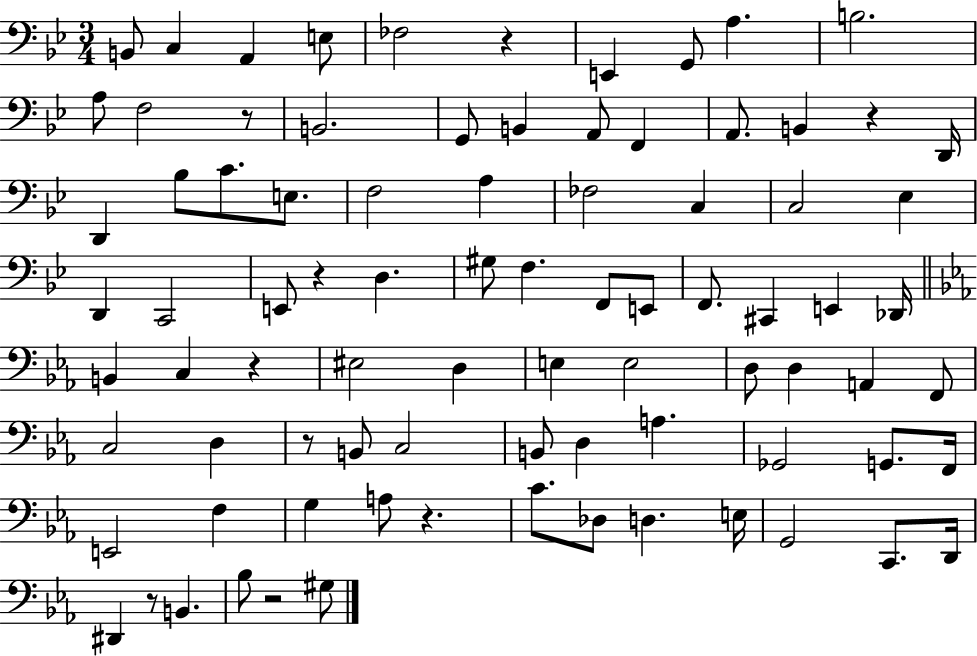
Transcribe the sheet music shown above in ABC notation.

X:1
T:
M:3/4
L:1/8
K:Bb clef=bass
=B,, C,2 A,,2 =E, | _F,4 z2 | =E,,2 G,, A,3 | =B,6 |
A, F,4 z | =B,,6 | G,, =B,,2 A,, F,,2 | A,,3/2 =B,,2 z2 D,,/2 |
D,,2 B, C3/2 =E,3/2 | F,4 A,2 | _F,4 C,2 | C,4 E,2 |
D,,2 C,,4 | =E,, z2 D,3 | ^G, F,3 F,, =E,, | F,,3/2 ^C,,2 =E,,2 _D,,/2 ||
K:Eb clef=bass
=B,,2 C,2 z2 | ^E,4 D,2 | =E,2 =E,4 | D, D,2 =A,,2 F,, |
C,4 D,2 | z =B,, C,4 | =B,, D,2 =A,3 | _G,,4 =G,,3/2 F,,/2 |
=E,,4 F,2 | G,2 =A, z3 | C3/2 _D, =D,3 =E,/2 | G,,4 C,,3/2 D,,/2 |
^D,,2 z =B,,3 | B, z4 ^G, |]